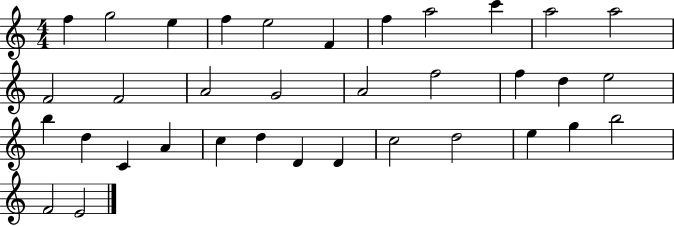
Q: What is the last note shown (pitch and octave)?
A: E4